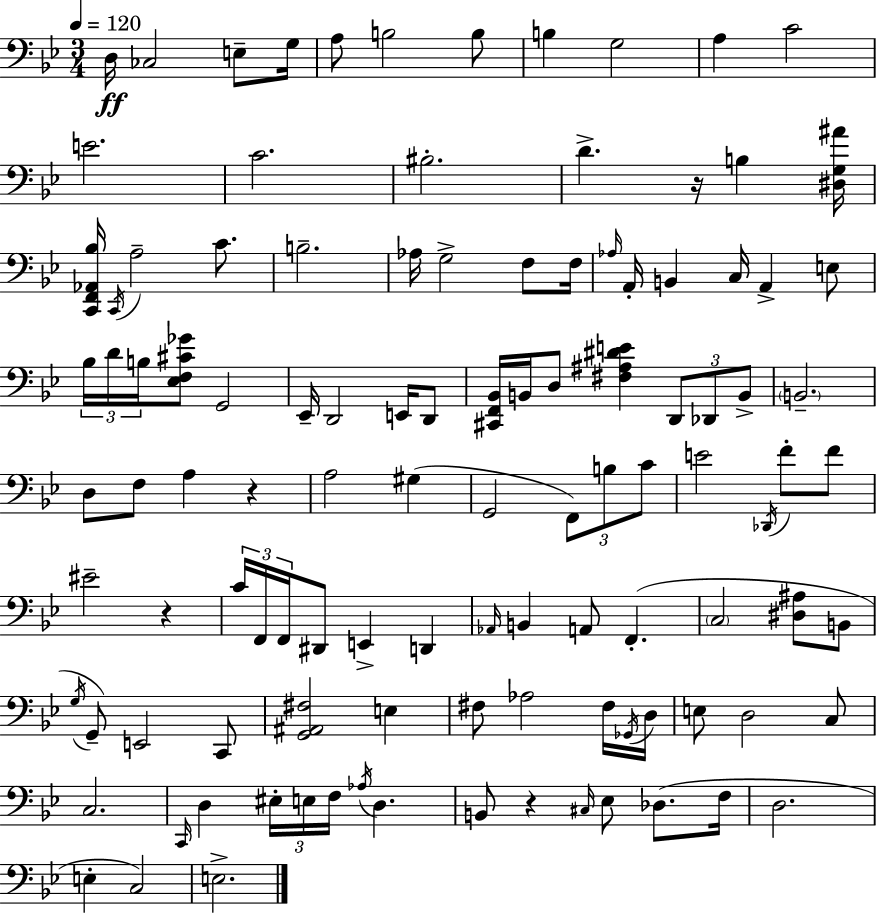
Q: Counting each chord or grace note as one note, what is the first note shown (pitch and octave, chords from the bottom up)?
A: D3